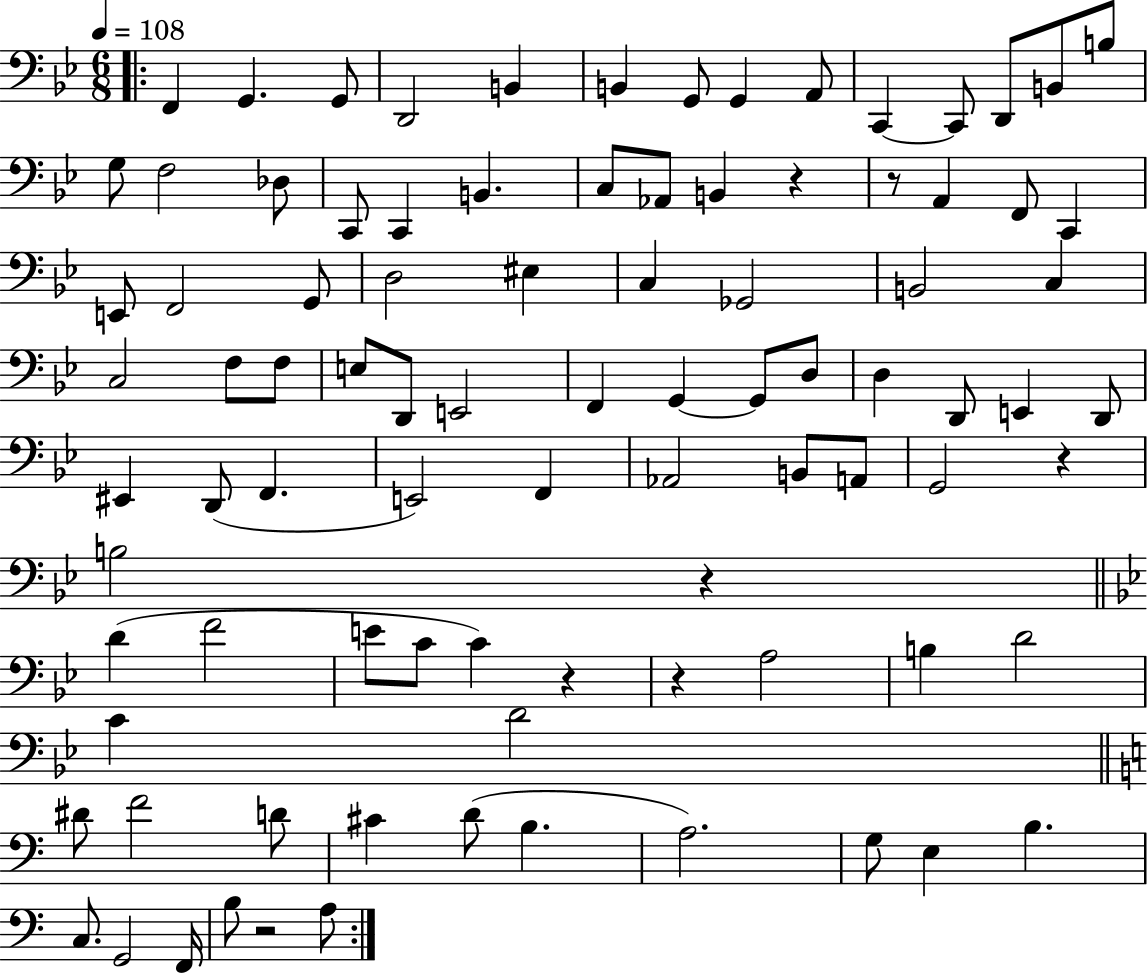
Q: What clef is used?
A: bass